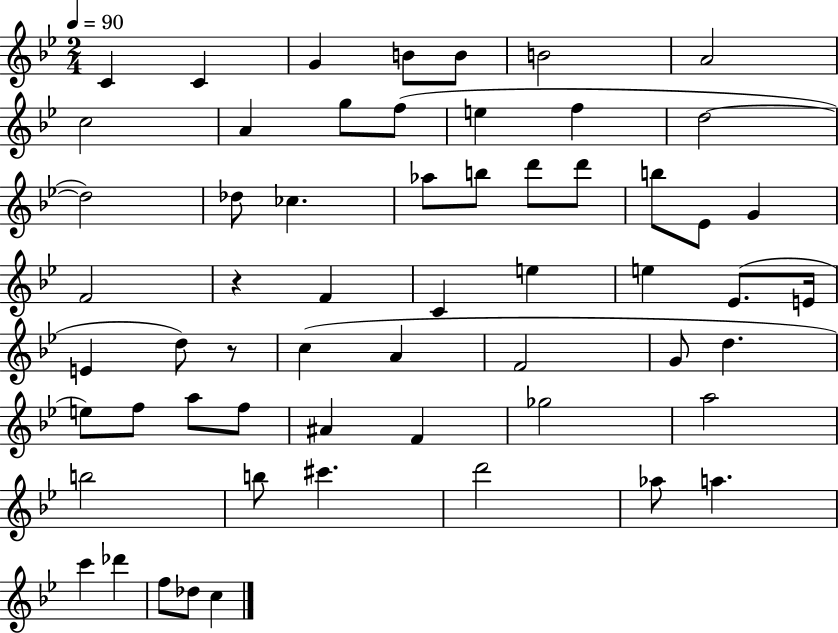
{
  \clef treble
  \numericTimeSignature
  \time 2/4
  \key bes \major
  \tempo 4 = 90
  c'4 c'4 | g'4 b'8 b'8 | b'2 | a'2 | \break c''2 | a'4 g''8 f''8( | e''4 f''4 | d''2~ | \break d''2) | des''8 ces''4. | aes''8 b''8 d'''8 d'''8 | b''8 ees'8 g'4 | \break f'2 | r4 f'4 | c'4 e''4 | e''4 ees'8.( e'16 | \break e'4 d''8) r8 | c''4( a'4 | f'2 | g'8 d''4. | \break e''8) f''8 a''8 f''8 | ais'4 f'4 | ges''2 | a''2 | \break b''2 | b''8 cis'''4. | d'''2 | aes''8 a''4. | \break c'''4 des'''4 | f''8 des''8 c''4 | \bar "|."
}